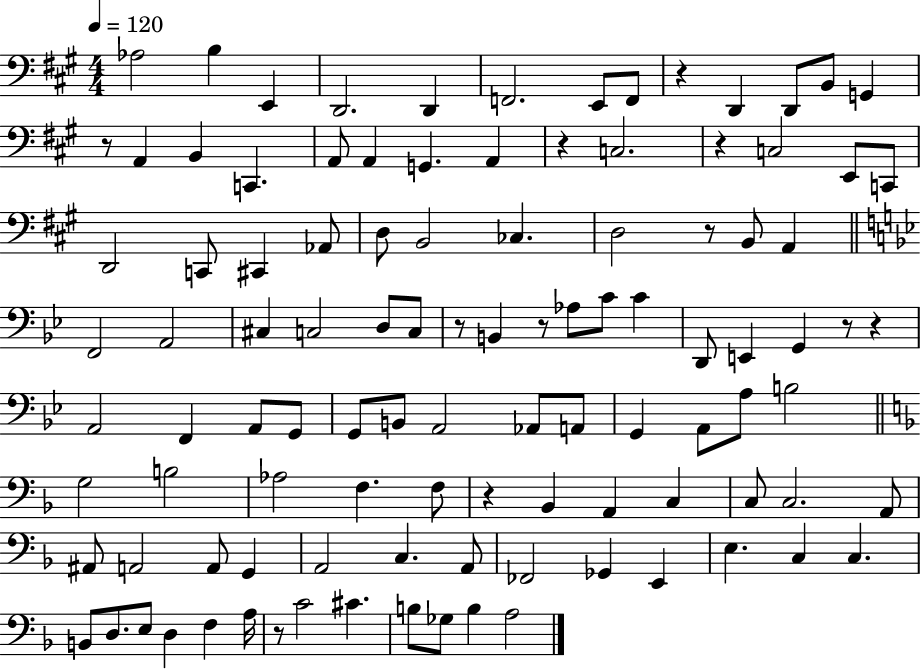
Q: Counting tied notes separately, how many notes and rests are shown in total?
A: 106